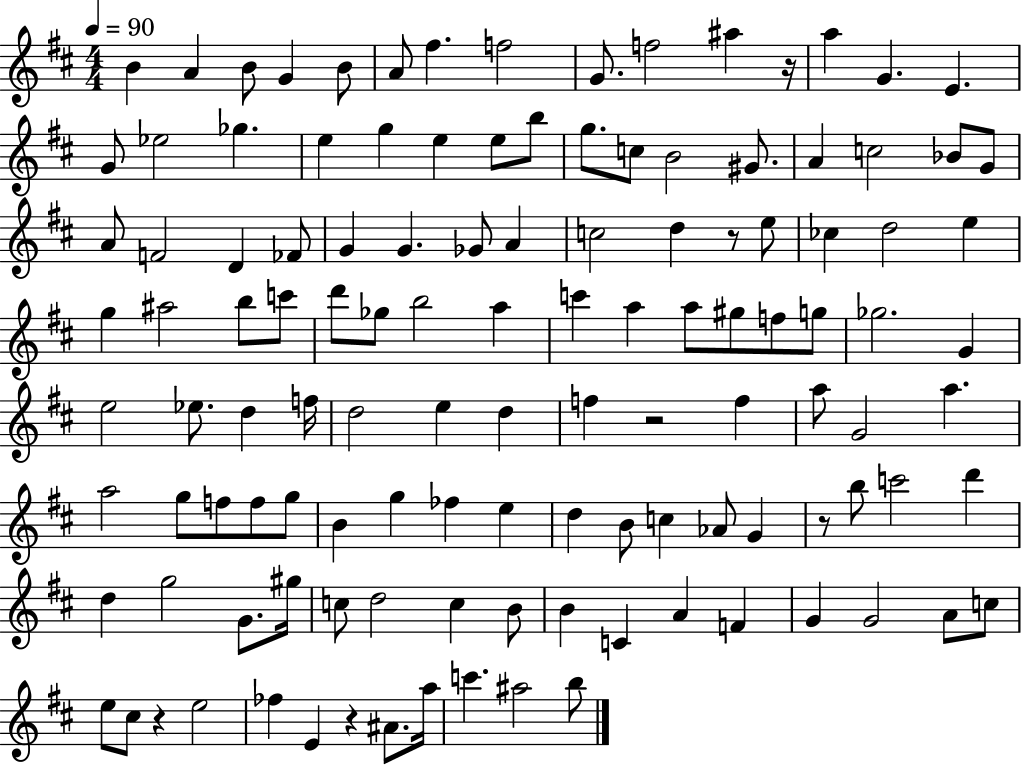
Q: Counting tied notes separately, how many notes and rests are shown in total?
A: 121